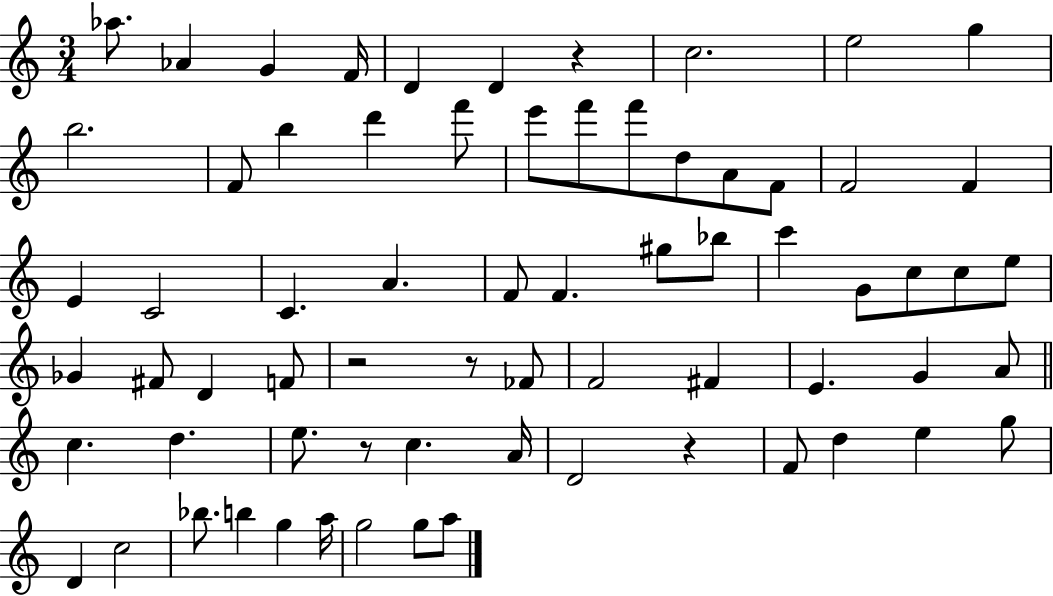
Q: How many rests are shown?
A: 5